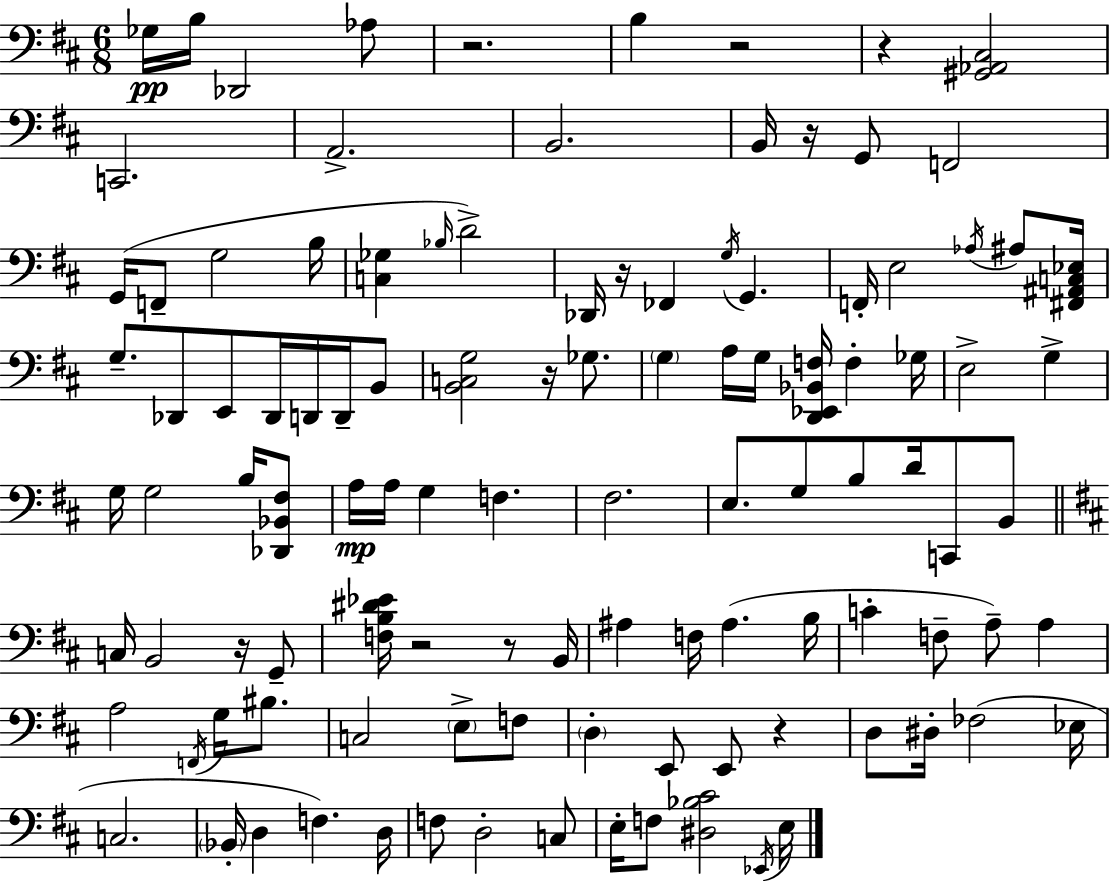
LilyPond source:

{
  \clef bass
  \numericTimeSignature
  \time 6/8
  \key d \major
  ges16\pp b16 des,2 aes8 | r2. | b4 r2 | r4 <gis, aes, cis>2 | \break c,2. | a,2.-> | b,2. | b,16 r16 g,8 f,2 | \break g,16( f,8-- g2 b16 | <c ges>4 \grace { bes16 }) d'2-> | des,16 r16 fes,4 \acciaccatura { g16 } g,4. | f,16-. e2 \acciaccatura { aes16 } ais8 <fis, ais, c ees>16 | \break g8.-- des,8 e,8 des,16 d,16 d,16-- b,8 | <b, c g>2 r16 ges8. | \parenthesize g4 a16 g16 <d, ees, bes, f>16 f4-. ges16 | e2-> g4-> | \break g16 g2 b16 <des, bes, fis>8 | a16\mp a16 g4 f4. | fis2. | e8. g8 b8 d'16 c,8 b,8 | \break \bar "||" \break \key b \minor c16 b,2 r16 g,8-- | <f b dis' ees'>16 r2 r8 b,16 | ais4 f16 ais4.( b16 | c'4-. f8-- a8--) a4 | \break a2 \acciaccatura { f,16 } g16 bis8. | c2 \parenthesize e8-> f8 | \parenthesize d4-. e,8 e,8 r4 | d8 dis16-. fes2( ees16 | \break c2. | \parenthesize bes,16-. d4 f4.) d16 | f8 d2-. c8 | e16-. f8 <dis bes cis'>2 \acciaccatura { ees,16 } e16 | \break \bar "|."
}